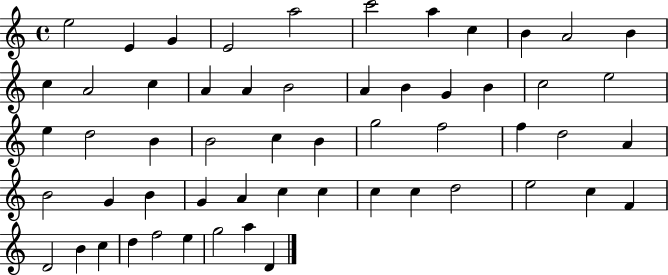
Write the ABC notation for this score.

X:1
T:
M:C
L:1/8
K:C
e4 E2 G2 | E4 a4 | c'4 a2 c2 | B2 A4 B2 |
c2 A4 c2 | A2 A2 B4 | A2 B2 G2 B2 | c4 e4 |
e2 d4 B2 | B4 c2 B2 | g4 f4 | f2 d4 A2 |
B4 G2 B2 | G2 A2 c2 c2 | c2 c2 d4 | e4 c2 F2 |
D4 B2 c2 | d2 f4 e2 | g4 a2 D2 |]